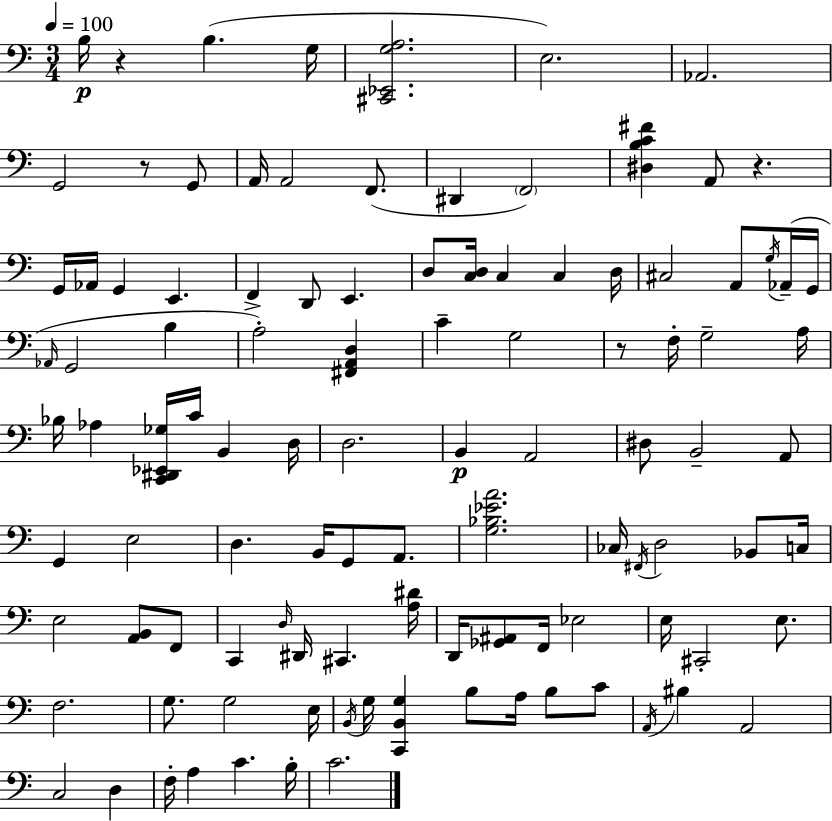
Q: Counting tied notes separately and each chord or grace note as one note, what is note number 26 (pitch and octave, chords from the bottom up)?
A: C3